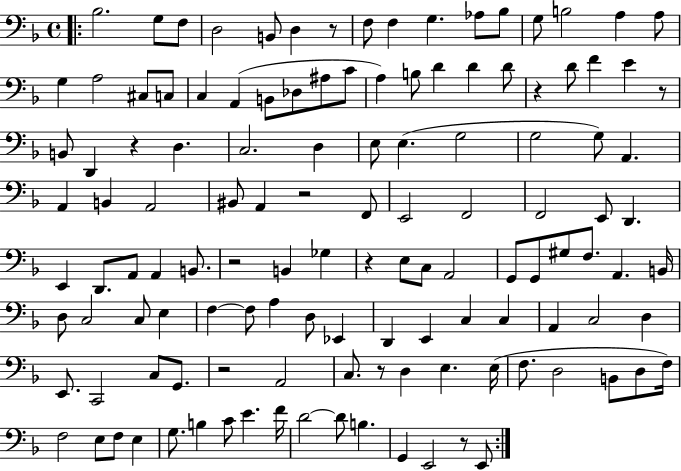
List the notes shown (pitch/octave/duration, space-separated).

Bb3/h. G3/e F3/e D3/h B2/e D3/q R/e F3/e F3/q G3/q. Ab3/e Bb3/e G3/e B3/h A3/q A3/e G3/q A3/h C#3/e C3/e C3/q A2/q B2/e Db3/e A#3/e C4/e A3/q B3/e D4/q D4/q D4/e R/q D4/e F4/q E4/q R/e B2/e D2/q R/q D3/q. C3/h. D3/q E3/e E3/q. G3/h G3/h G3/e A2/q. A2/q B2/q A2/h B#2/e A2/q R/h F2/e E2/h F2/h F2/h E2/e D2/q. E2/q D2/e. A2/e A2/q B2/e. R/h B2/q Gb3/q R/q E3/e C3/e A2/h G2/e G2/e G#3/e F3/e. A2/q. B2/s D3/e C3/h C3/e E3/q F3/q F3/e A3/q D3/e Eb2/q D2/q E2/q C3/q C3/q A2/q C3/h D3/q E2/e. C2/h C3/e G2/e. R/h A2/h C3/e. R/e D3/q E3/q. E3/s F3/e. D3/h B2/e D3/e F3/s F3/h E3/e F3/e E3/q G3/e. B3/q C4/e E4/q. F4/s D4/h D4/e B3/q. G2/q E2/h R/e E2/e